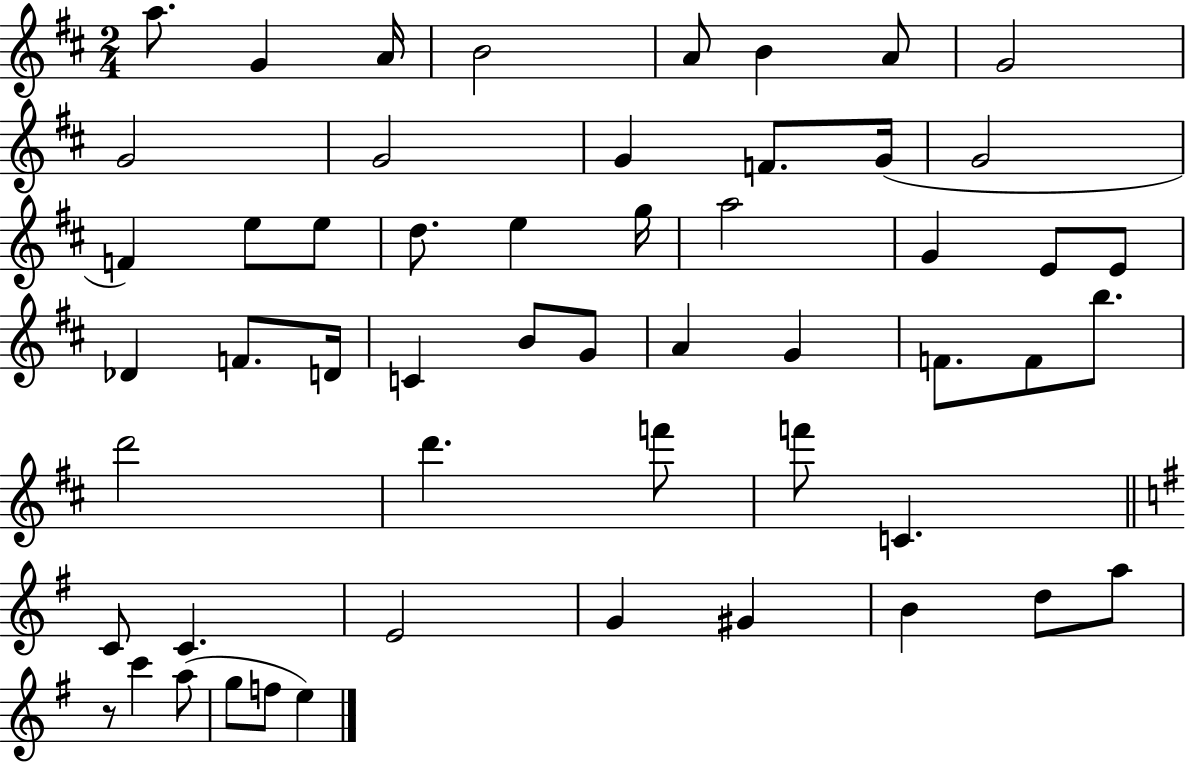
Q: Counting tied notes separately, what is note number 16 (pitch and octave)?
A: E5